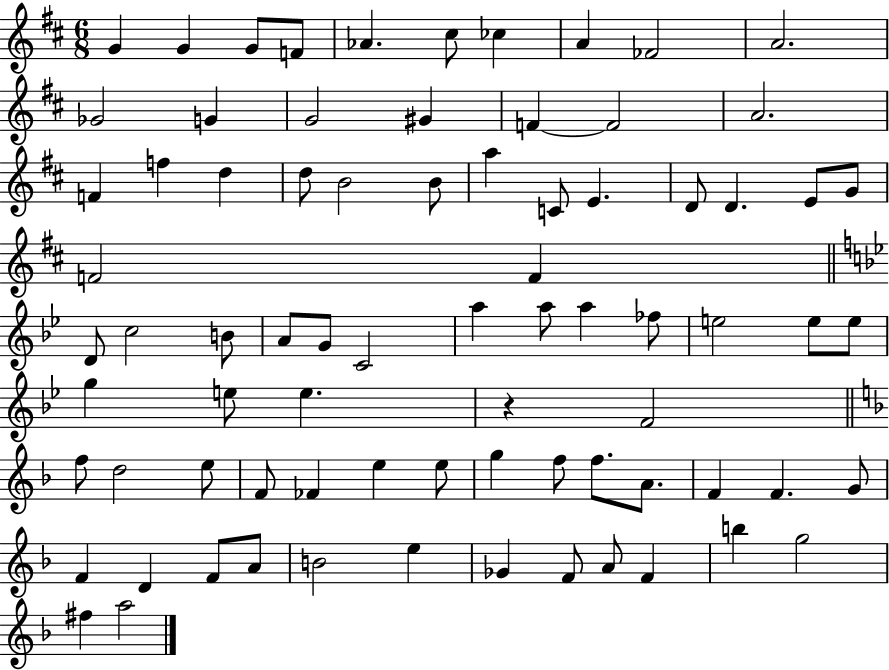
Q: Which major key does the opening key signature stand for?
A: D major